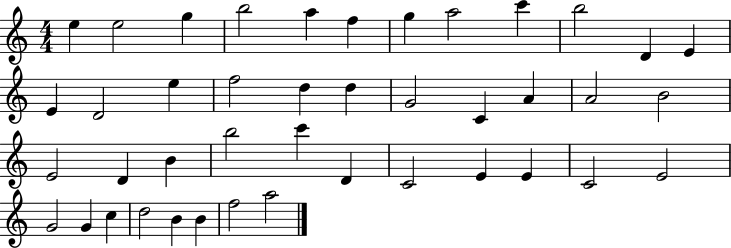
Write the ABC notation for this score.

X:1
T:
M:4/4
L:1/8
K:C
e2 e4 g2 | b4 a2 f2 | g2 a4 c'2 | b4 D2 E2 |
E2 D4 e2 | f4 d2 d2 | G4 C2 A2 | A4 B4 |
E4 D2 B2 | b4 c'2 D2 | C4 E2 E2 | C4 E4 |
G4 G2 c2 | d4 B2 B2 | f4 a4 |]